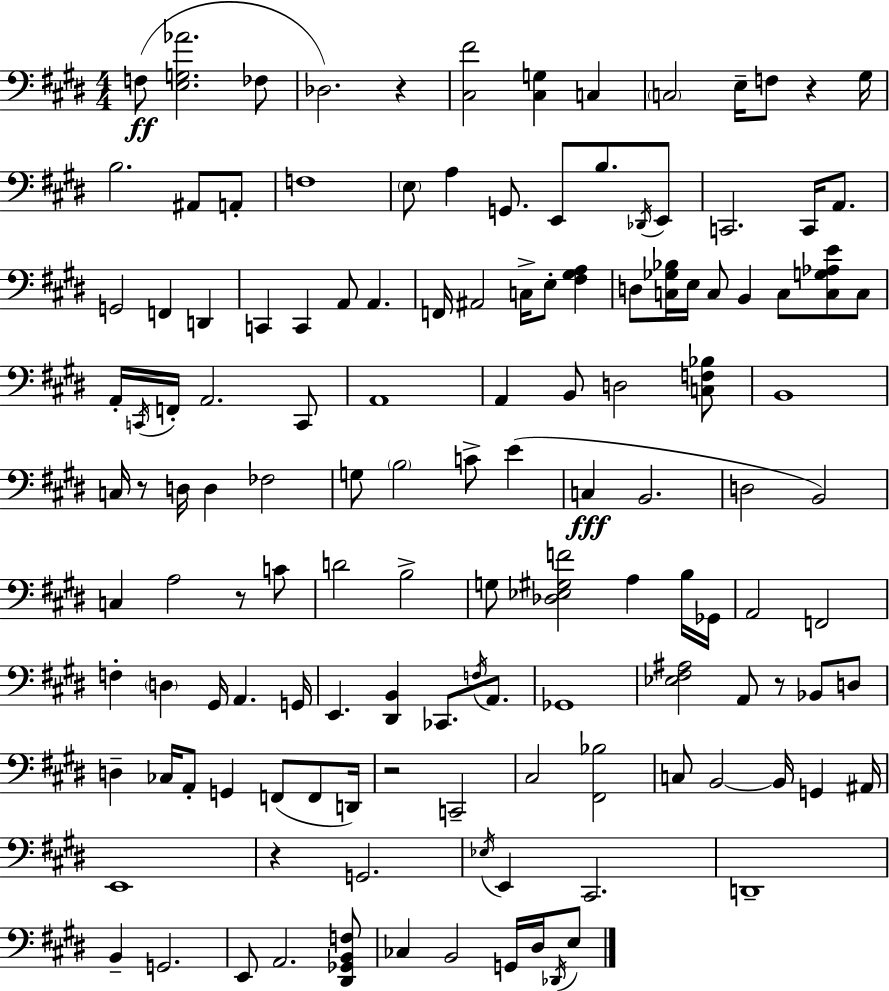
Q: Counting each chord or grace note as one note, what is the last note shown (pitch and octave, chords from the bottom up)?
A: E3